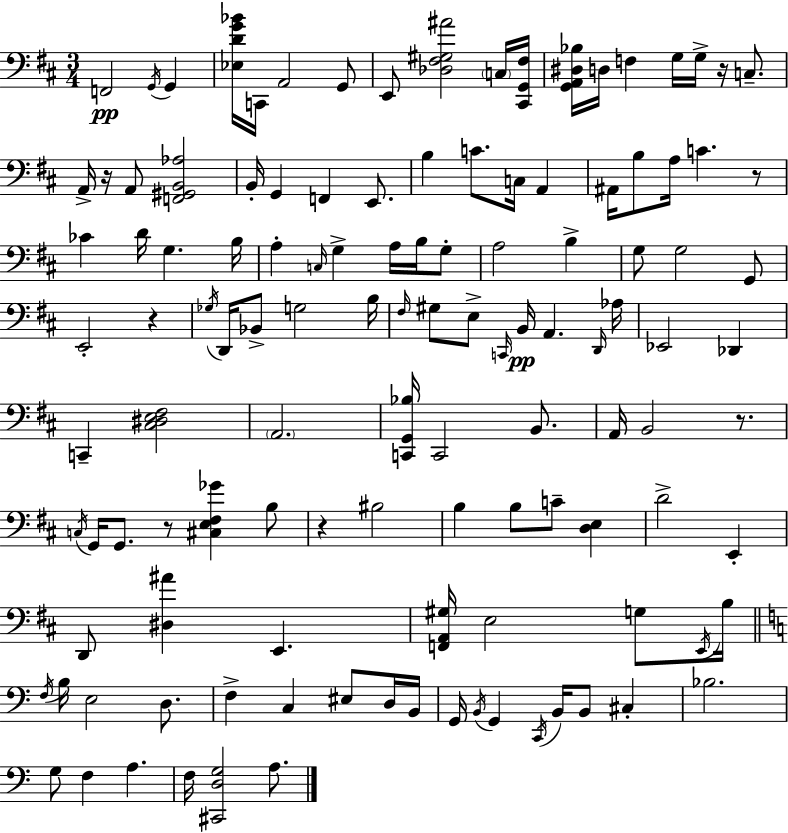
{
  \clef bass
  \numericTimeSignature
  \time 3/4
  \key d \major
  f,2\pp \acciaccatura { g,16 } g,4 | <ees d' g' bes'>16 c,16 a,2 g,8 | e,8 <des fis gis ais'>2 \parenthesize c16 <cis, g, fis>16 | <g, a, dis bes>16 d16 f4 g16 g16-> r16 c8.-- | \break a,16-> r16 a,8 <f, gis, b, aes>2 | b,16-. g,4 f,4 e,8. | b4 c'8. c16 a,4 | ais,16 b8 a16 c'4. r8 | \break ces'4 d'16 g4. b16 | a4-. \grace { c16 } g4-> a16 b16 g8-. | a2 b4-> | g8 g2 g,8 | \break e,2-. r4 | \acciaccatura { ges16 } d,16 bes,8-> g2 b16 | \grace { fis16 } gis8 e8-> \grace { c,16 }\pp b,16 a,4. \grace { d,16 } aes16 | ees,2 des,4 | \break c,4-- <cis dis e fis>2 | \parenthesize a,2. | <c, g, bes>16 c,2 b,8. | a,16 b,2 r8. | \break \acciaccatura { c16 } g,16 g,8. r8 <cis e fis ges'>4 b8 | r4 bis2 | b4 b8 c'8-- <d e>4 | d'2-> e,4-. | \break d,8 <dis ais'>4 e,4. | <f, a, gis>16 e2 g8 \acciaccatura { e,16 } b16 | \bar "||" \break \key c \major \acciaccatura { f16 } b16 e2 d8. | f4-> c4 eis8 d16 b,16 | g,16 \acciaccatura { b,16 } g,4 \acciaccatura { c,16 } b,16 b,8 cis4-. | bes2. | \break g8 f4 a4. | f16 <cis, d g>2 a8. | \bar "|."
}